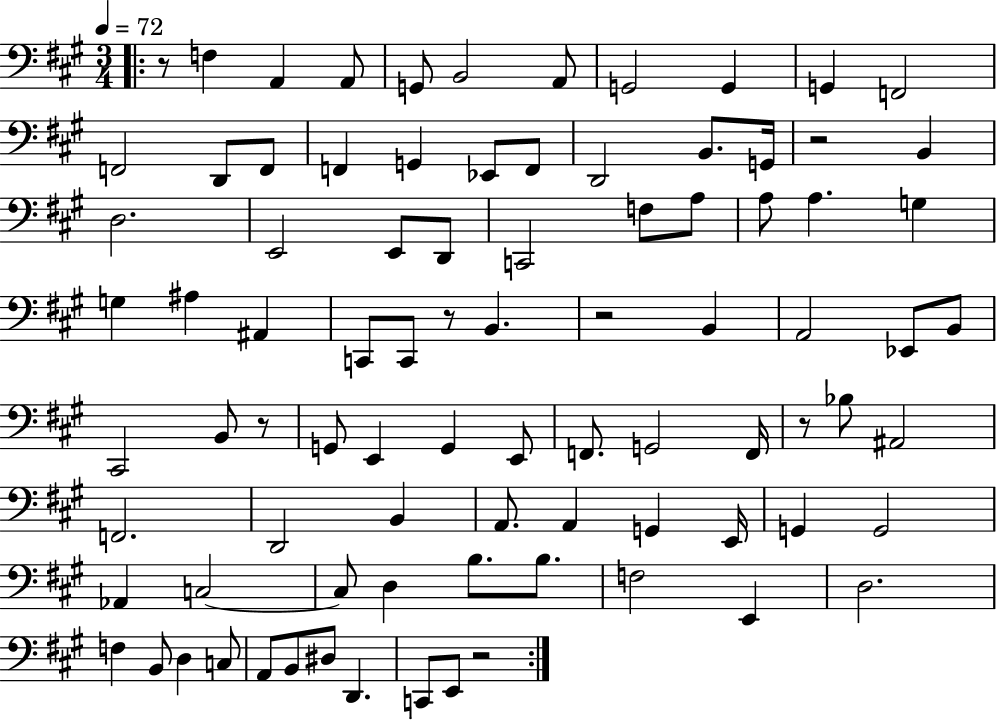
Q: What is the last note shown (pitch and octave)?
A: E2